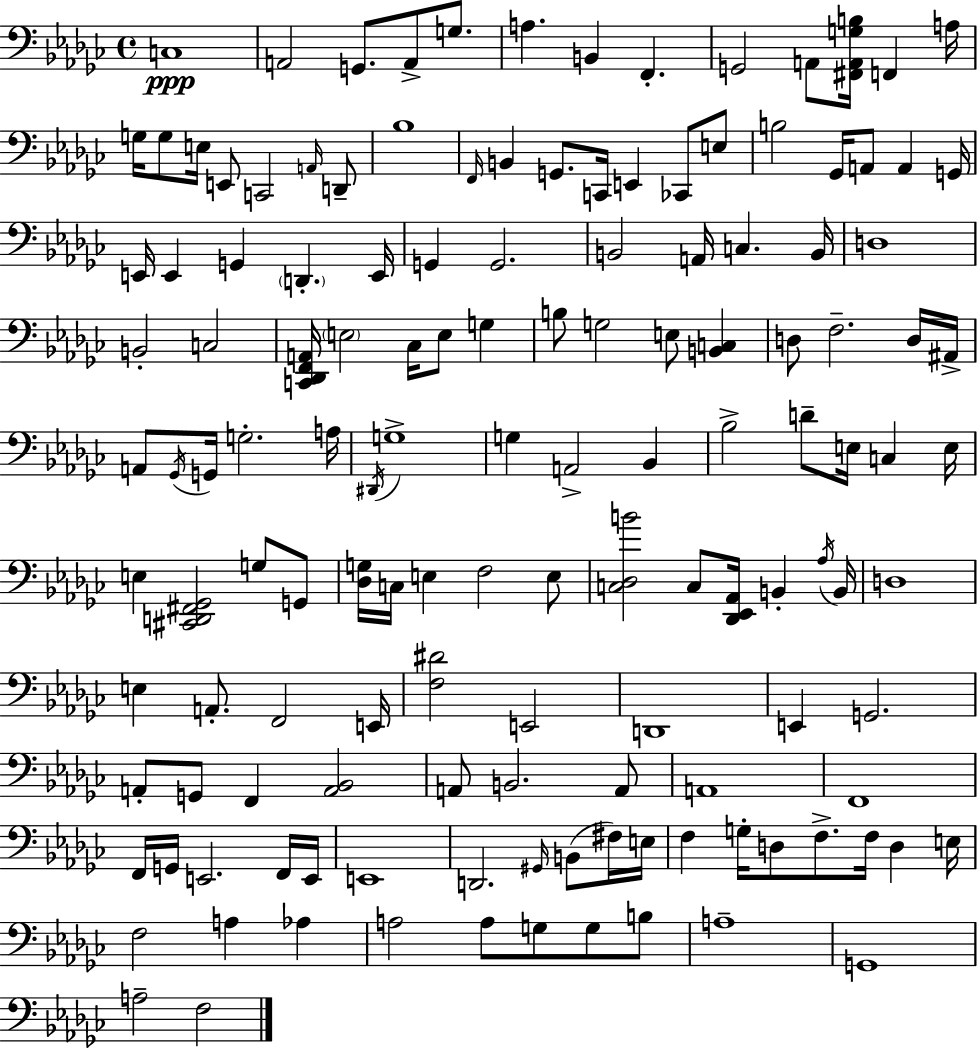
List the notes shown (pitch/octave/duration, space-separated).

C3/w A2/h G2/e. A2/e G3/e. A3/q. B2/q F2/q. G2/h A2/e [F#2,A2,G3,B3]/s F2/q A3/s G3/s G3/e E3/s E2/e C2/h {A2/s} D2/e Bb3/w {F2/s} B2/q G2/e. C2/s E2/q Cb2/e E3/e B3/h Gb2/s A2/e A2/q G2/s E2/s E2/q G2/q D2/q. E2/s G2/q G2/h. B2/h A2/s C3/q. B2/s D3/w B2/h C3/h [C2,Db2,F2,A2]/s E3/h Cb3/s E3/e G3/q B3/e G3/h E3/e [B2,C3]/q D3/e F3/h. D3/s A#2/s A2/e {Gb2/s} G2/s G3/h. A3/s {D#2/s} G3/w G3/q A2/h Bb2/q Bb3/h D4/e E3/s C3/q E3/s E3/q [C#2,D2,F#2,Gb2]/h G3/e G2/e [Db3,G3]/s C3/s E3/q F3/h E3/e [C3,Db3,B4]/h C3/e [Db2,Eb2,Ab2]/s B2/q {Ab3/s} B2/s D3/w E3/q A2/e. F2/h E2/s [F3,D#4]/h E2/h D2/w E2/q G2/h. A2/e G2/e F2/q [A2,Bb2]/h A2/e B2/h. A2/e A2/w F2/w F2/s G2/s E2/h. F2/s E2/s E2/w D2/h. {G#2/s} B2/e F#3/s E3/s F3/q G3/s D3/e F3/e. F3/s D3/q E3/s F3/h A3/q Ab3/q A3/h A3/e G3/e G3/e B3/e A3/w G2/w A3/h F3/h